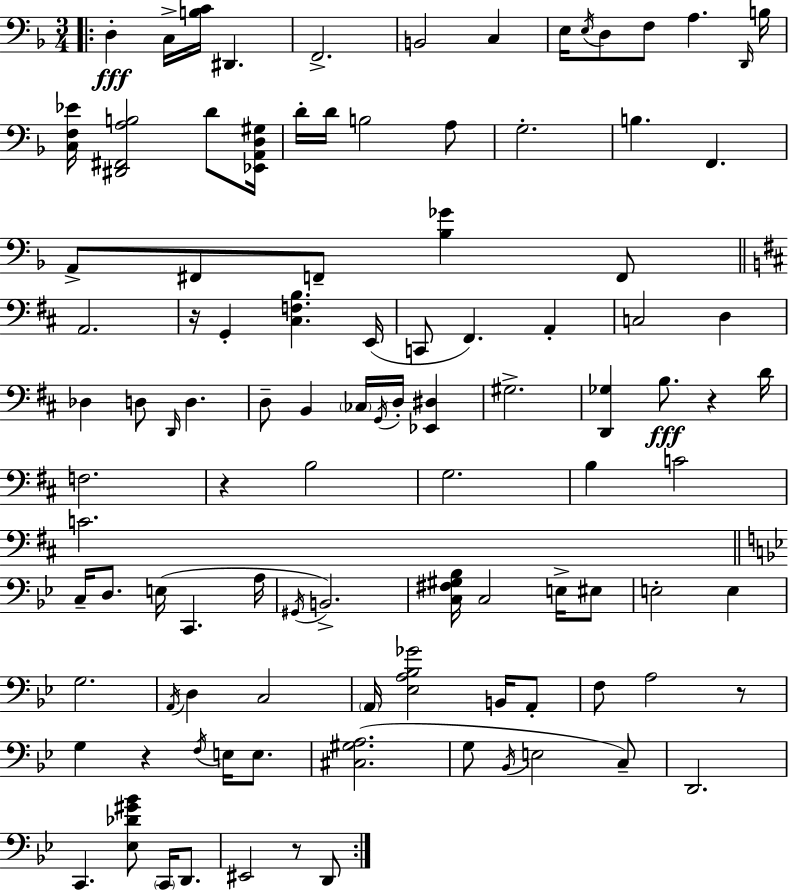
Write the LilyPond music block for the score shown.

{
  \clef bass
  \numericTimeSignature
  \time 3/4
  \key d \minor
  \repeat volta 2 { \bar ".|:" d4-.\fff c16-> <b c'>16 dis,4. | f,2.-> | b,2 c4 | e16 \acciaccatura { e16 } d8 f8 a4. \grace { d,16 } b16 | \break <c f ees'>16 <dis, fis, a b>2 d'8 <ees, a, d gis>16 | d'16-. d'16 b2 a8 | g2.-. | b4. f,4. | \break a,8-> fis,8 f,8-- <bes ges'>4 f,8 | \bar "||" \break \key b \minor a,2. | r16 g,4-. <cis f b>4. e,16( | c,8 fis,4.) a,4-. | c2 d4 | \break des4 d8 \grace { d,16 } d4. | d8-- b,4 \parenthesize ces16 \acciaccatura { g,16 } d16-. <ees, dis>4 | gis2.-> | <d, ges>4 b8.\fff r4 d'16 | \break f2. | r4 b2 | g2. | b4 c'2 | \break c'2. | \bar "||" \break \key bes \major c16-- d8. e16( c,4. a16 | \acciaccatura { gis,16 }) b,2.-> | <c fis gis bes>16 c2 e16-> eis8 | e2-. e4 | \break g2. | \acciaccatura { a,16 } d4 c2 | \parenthesize a,16 <ees a bes ges'>2 b,16 a,8-. | f8 a2 r8 | \break g4 r4 \acciaccatura { f16 } e16 e8. | <cis gis a>2.( | g8 \acciaccatura { bes,16 } e2 c8--) | d,2. | \break c,4. <ees des' gis' bes'>8 \parenthesize c,16 d,8. | eis,2 r8 d,8 | }
}